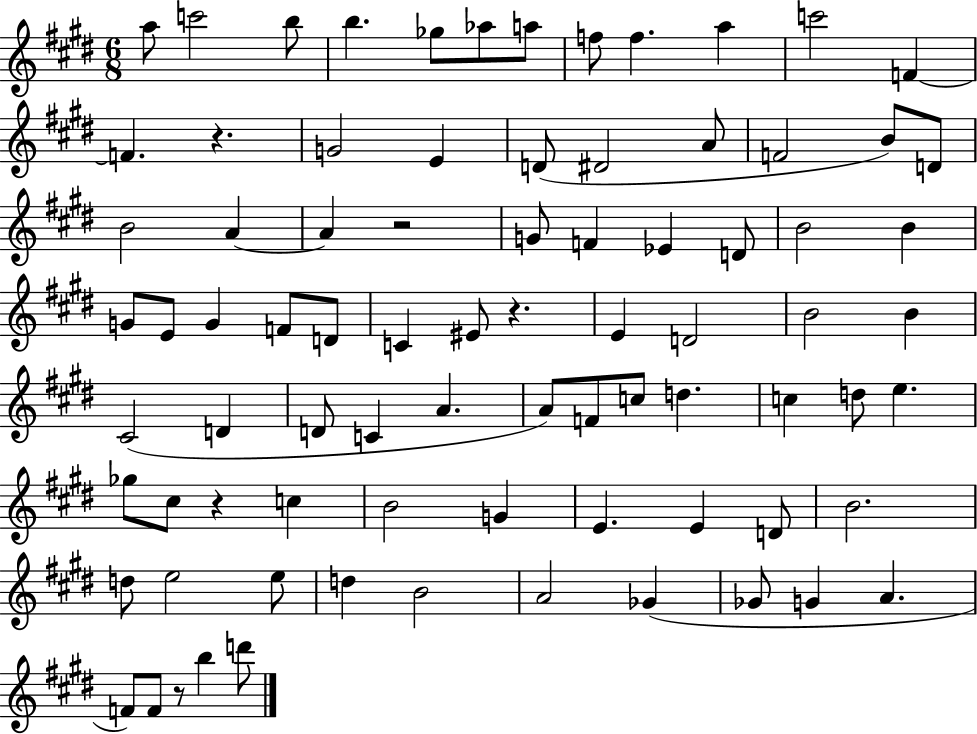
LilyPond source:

{
  \clef treble
  \numericTimeSignature
  \time 6/8
  \key e \major
  a''8 c'''2 b''8 | b''4. ges''8 aes''8 a''8 | f''8 f''4. a''4 | c'''2 f'4~ | \break f'4. r4. | g'2 e'4 | d'8( dis'2 a'8 | f'2 b'8) d'8 | \break b'2 a'4~ | a'4 r2 | g'8 f'4 ees'4 d'8 | b'2 b'4 | \break g'8 e'8 g'4 f'8 d'8 | c'4 eis'8 r4. | e'4 d'2 | b'2 b'4 | \break cis'2( d'4 | d'8 c'4 a'4. | a'8) f'8 c''8 d''4. | c''4 d''8 e''4. | \break ges''8 cis''8 r4 c''4 | b'2 g'4 | e'4. e'4 d'8 | b'2. | \break d''8 e''2 e''8 | d''4 b'2 | a'2 ges'4( | ges'8 g'4 a'4. | \break f'8) f'8 r8 b''4 d'''8 | \bar "|."
}